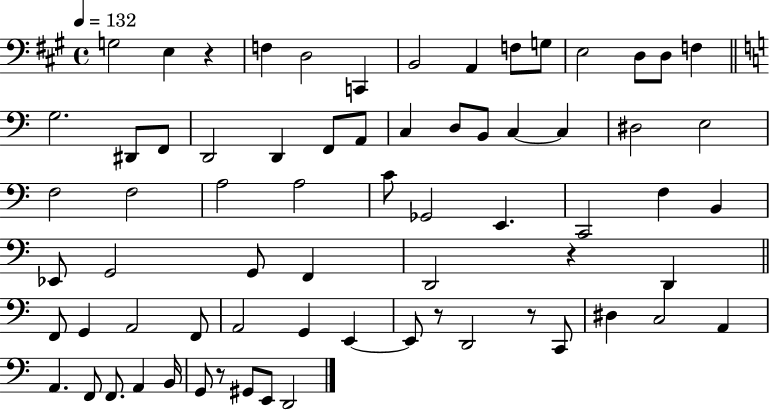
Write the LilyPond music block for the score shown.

{
  \clef bass
  \time 4/4
  \defaultTimeSignature
  \key a \major
  \tempo 4 = 132
  g2 e4 r4 | f4 d2 c,4 | b,2 a,4 f8 g8 | e2 d8 d8 f4 | \break \bar "||" \break \key a \minor g2. dis,8 f,8 | d,2 d,4 f,8 a,8 | c4 d8 b,8 c4~ c4 | dis2 e2 | \break f2 f2 | a2 a2 | c'8 ges,2 e,4. | c,2 f4 b,4 | \break ees,8 g,2 g,8 f,4 | d,2 r4 d,4 | \bar "||" \break \key c \major f,8 g,4 a,2 f,8 | a,2 g,4 e,4~ | e,8 r8 d,2 r8 c,8 | dis4 c2 a,4 | \break a,4. f,8 f,8. a,4 b,16 | g,8 r8 gis,8 e,8 d,2 | \bar "|."
}